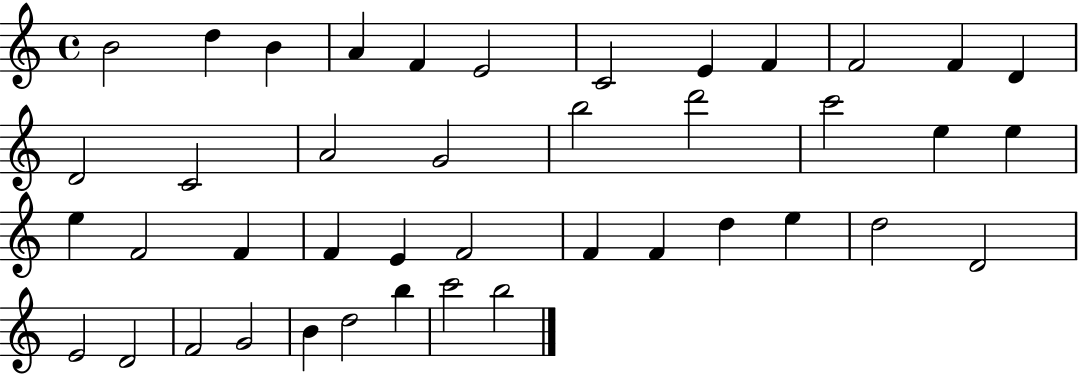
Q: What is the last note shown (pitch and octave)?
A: B5